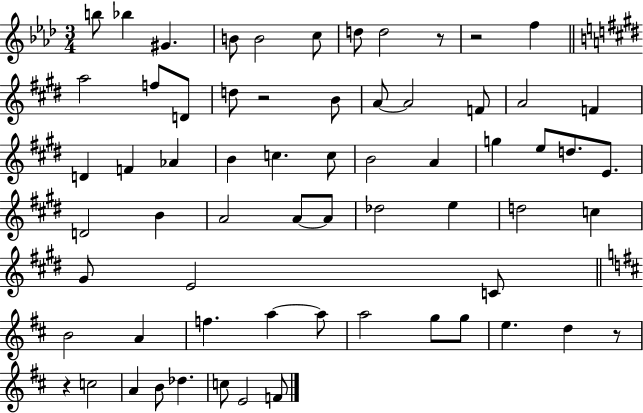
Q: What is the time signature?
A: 3/4